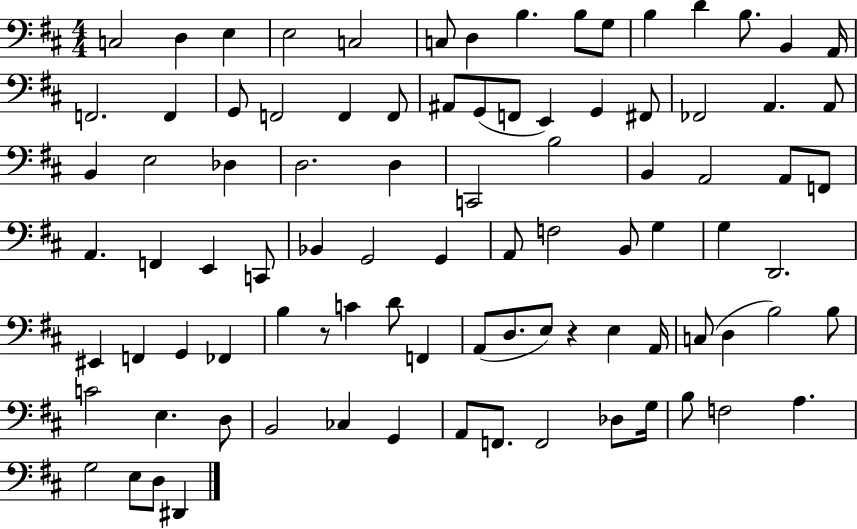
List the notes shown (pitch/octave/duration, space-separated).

C3/h D3/q E3/q E3/h C3/h C3/e D3/q B3/q. B3/e G3/e B3/q D4/q B3/e. B2/q A2/s F2/h. F2/q G2/e F2/h F2/q F2/e A#2/e G2/e F2/e E2/q G2/q F#2/e Fb2/h A2/q. A2/e B2/q E3/h Db3/q D3/h. D3/q C2/h B3/h B2/q A2/h A2/e F2/e A2/q. F2/q E2/q C2/e Bb2/q G2/h G2/q A2/e F3/h B2/e G3/q G3/q D2/h. E#2/q F2/q G2/q Fb2/q B3/q R/e C4/q D4/e F2/q A2/e D3/e. E3/e R/q E3/q A2/s C3/e D3/q B3/h B3/e C4/h E3/q. D3/e B2/h Cb3/q G2/q A2/e F2/e. F2/h Db3/e G3/s B3/e F3/h A3/q. G3/h E3/e D3/e D#2/q